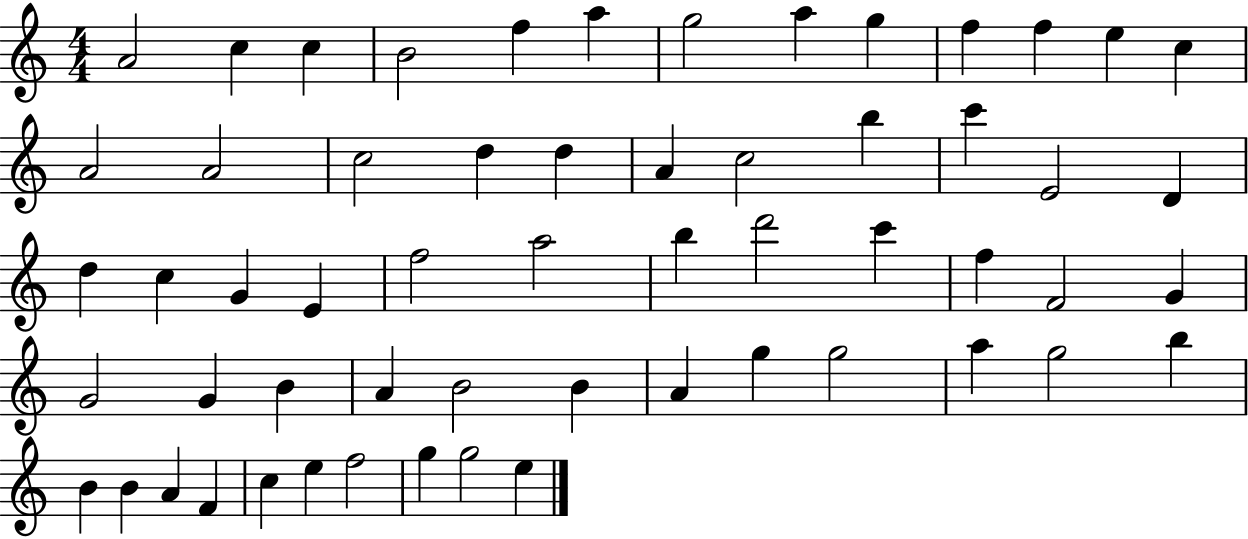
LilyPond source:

{
  \clef treble
  \numericTimeSignature
  \time 4/4
  \key c \major
  a'2 c''4 c''4 | b'2 f''4 a''4 | g''2 a''4 g''4 | f''4 f''4 e''4 c''4 | \break a'2 a'2 | c''2 d''4 d''4 | a'4 c''2 b''4 | c'''4 e'2 d'4 | \break d''4 c''4 g'4 e'4 | f''2 a''2 | b''4 d'''2 c'''4 | f''4 f'2 g'4 | \break g'2 g'4 b'4 | a'4 b'2 b'4 | a'4 g''4 g''2 | a''4 g''2 b''4 | \break b'4 b'4 a'4 f'4 | c''4 e''4 f''2 | g''4 g''2 e''4 | \bar "|."
}